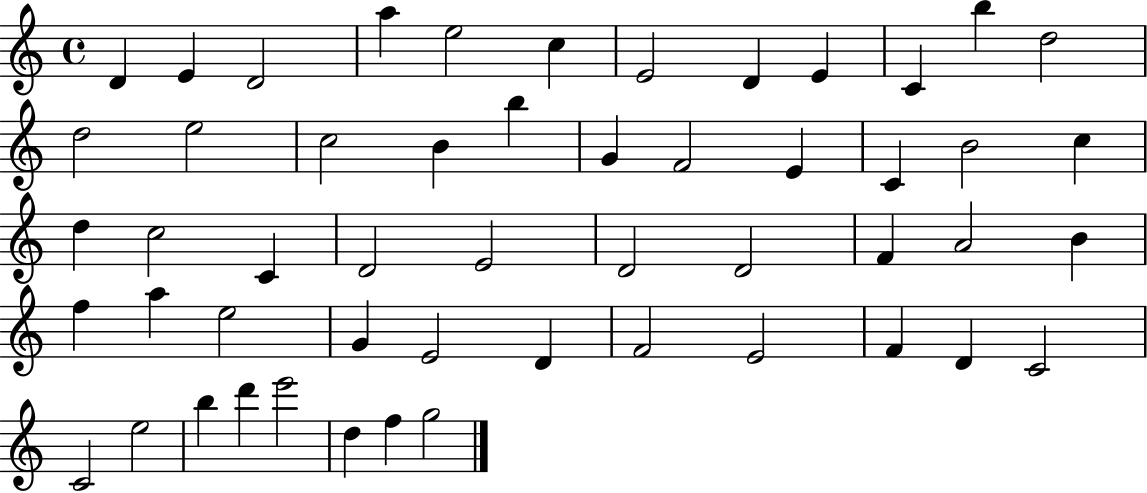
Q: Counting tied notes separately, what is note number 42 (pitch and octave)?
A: F4